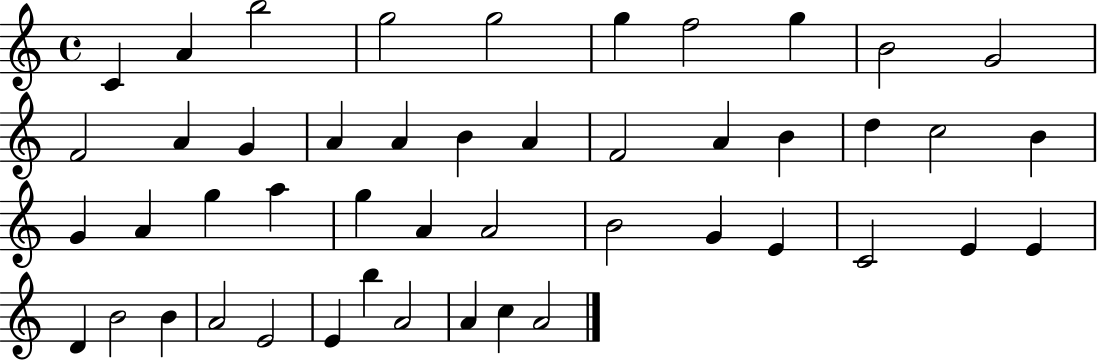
X:1
T:
M:C
L:1/8
K:C
C2 A2 b4 | g4 g4 | g2 f4 g2 | B4 G4 |
F4 A2 G2 | A2 A2 B2 A2 | F4 A2 B2 | d2 c4 B2 |
G2 A2 g2 a2 | g2 A2 A4 | B4 G2 E2 | C4 E2 E2 |
D2 B4 B2 | A4 E4 | E2 b2 A4 | A2 c2 A4 |]